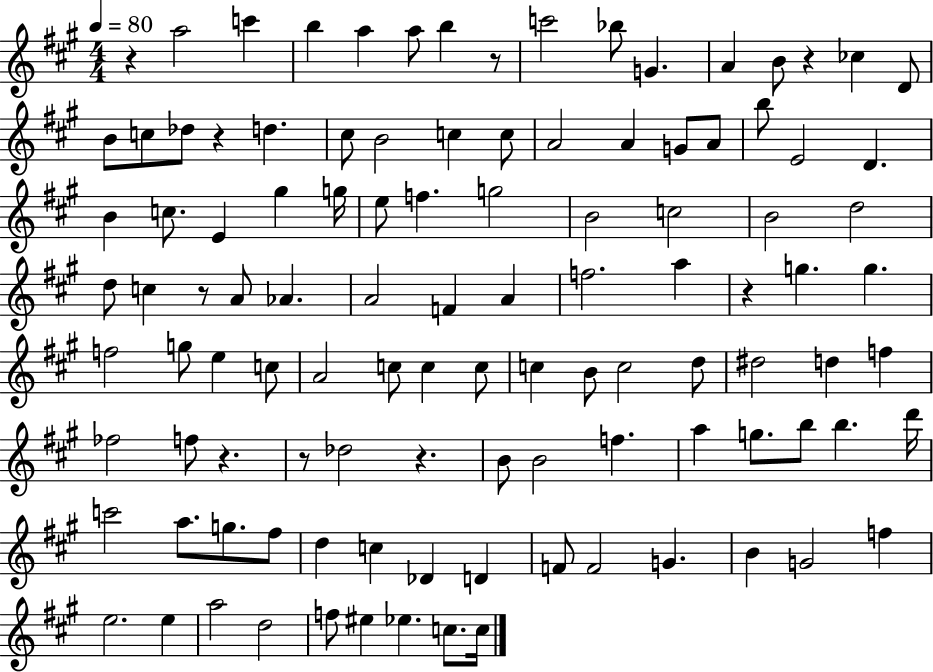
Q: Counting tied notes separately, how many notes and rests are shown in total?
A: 109